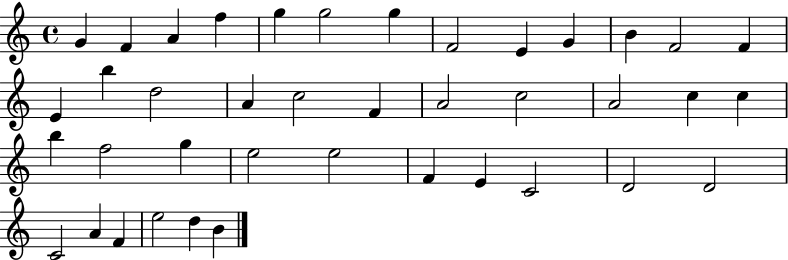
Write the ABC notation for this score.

X:1
T:
M:C
L:1/8
K:C
G2 F2 A2 f2 | g2 g4 g2 | F4 E2 G2 | B2 F4 F2 |
E2 b2 d4 | A2 c4 F2 | A4 c4 | A4 c2 c2 |
b2 f4 g2 | e4 e4 | F2 E2 C4 | D4 D4 |
C4 A2 F2 | e4 d2 B2 |]